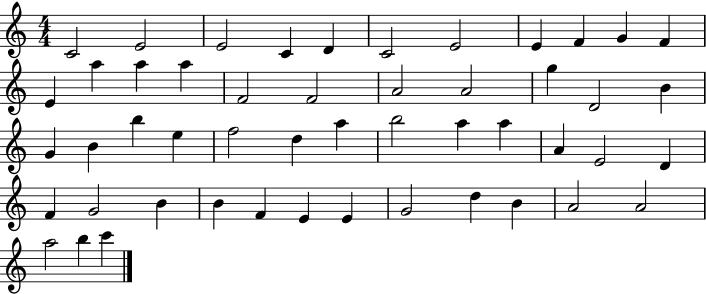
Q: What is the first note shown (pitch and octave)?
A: C4